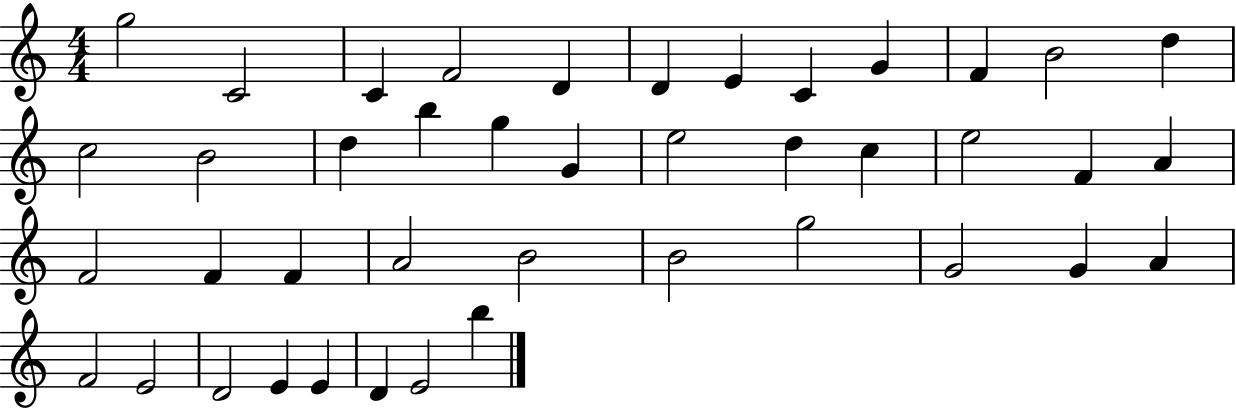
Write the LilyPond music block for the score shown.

{
  \clef treble
  \numericTimeSignature
  \time 4/4
  \key c \major
  g''2 c'2 | c'4 f'2 d'4 | d'4 e'4 c'4 g'4 | f'4 b'2 d''4 | \break c''2 b'2 | d''4 b''4 g''4 g'4 | e''2 d''4 c''4 | e''2 f'4 a'4 | \break f'2 f'4 f'4 | a'2 b'2 | b'2 g''2 | g'2 g'4 a'4 | \break f'2 e'2 | d'2 e'4 e'4 | d'4 e'2 b''4 | \bar "|."
}